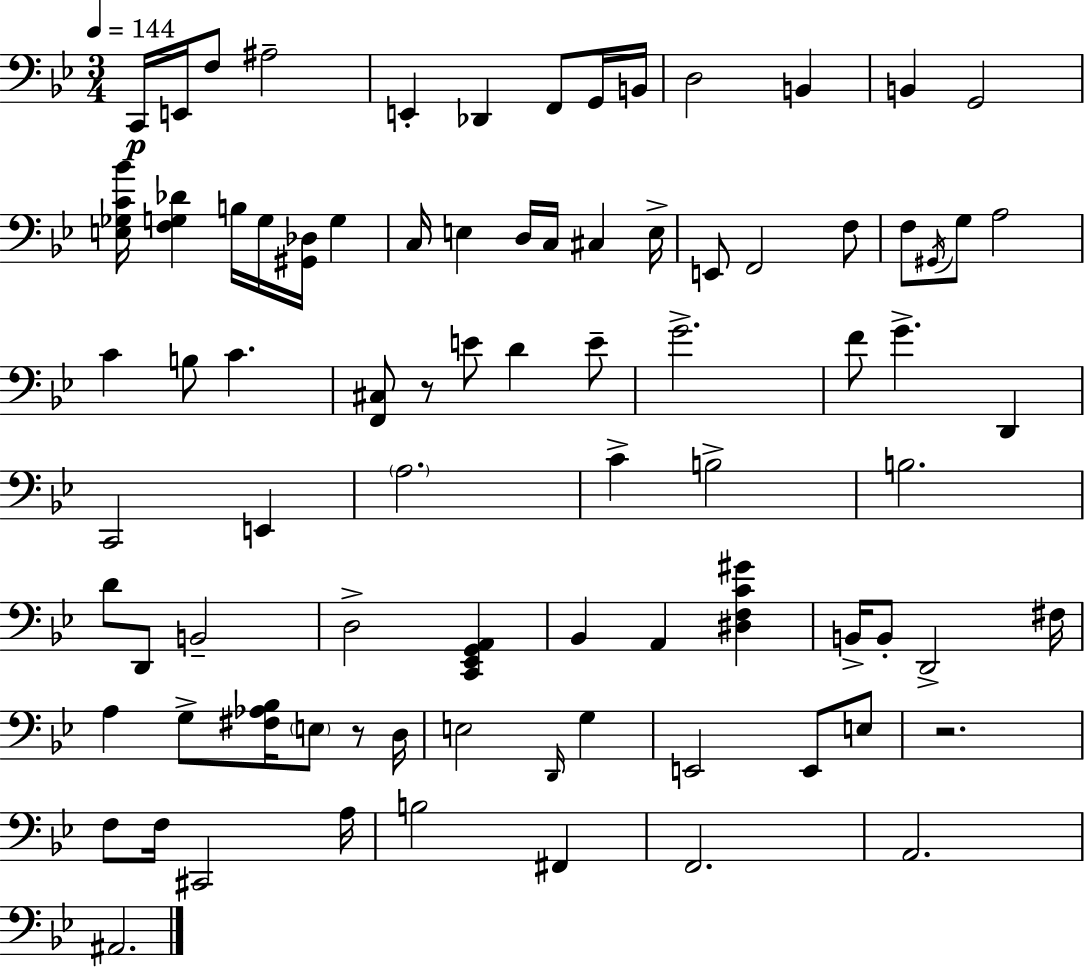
X:1
T:
M:3/4
L:1/8
Q:1/4=144
K:Gm clef=bass
!p!C,,/2 =E,,/2 F, !tenuto!^A,4 | .=E,,2 _D,,2 F,, G,,/2 =B,,/2 | D,4 =B,,2 | =B,,2 G,,4 |
[=E,_G,CB]/2 [F,=G,_D]2 =B,/2 =G,/2 [^G,,_D,]/2 =G,2 | C,/2 =E,2 D,/2 C,/2 ^C,2 !accent!=E,/2 | =E,, F,,4 F, | F, {/^G,,/2} =G, A,4 |
C2 =B, C3 | [F,,^C,] z =E D2 !tenuto!=E | !accent!G6 | F !accent!G3 D,,2 |
C,,4 =E,,2 | A,6 | !accent!C2 !accent!=B,4 | =B,6 |
D D,, !tenuto!=B,,4 | !accent!D,4 [C,,E,,G,,A,,]2 | B,,2 A,,2 [^D,F,C^G]2 | !accent!=B,,/2 .=B,, !accent!D,,4 ^F,/2 |
A,2 !accent!G, [^F,_A,B,]/2 =E, z D,/2 | =E,4 {D,,/2} G,2 | =E,,4 =E,, =E, | z6 |
F, F,/2 ^C,,4 A,/2 | =B,4 ^F,,2 | F,,6 | A,,6 |
^A,,6 |]